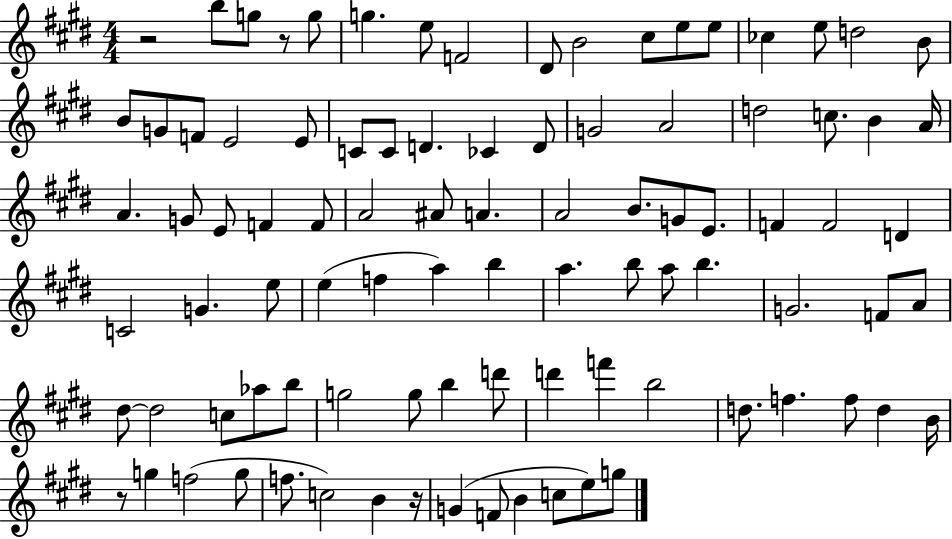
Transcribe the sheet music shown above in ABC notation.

X:1
T:
M:4/4
L:1/8
K:E
z4 b =g z =g | =g3 e =F4 | D B4 c e e | _c2 e =d4 B |
B =G =F E4 E | =C =C =D3 _C2 =D | =G4 A4 | =d4 =c3/2 B2 A/2 |
A3 =G E =F2 =F | A4 ^A =A3 | A4 B3/2 =G E3/2 | =F2 =F4 =D2 |
=C4 =G3 e | (e2 =f2 a2) b2 | a3 b a b3 | =G6 =F A |
d- d4 =c _a b | =g4 =g b2 =d' | =d'2 =f'2 b4 | =d3/2 =f3 =f =d2 B/2 |
z =g2 (=f4 =g | =f3/2 =c4) B2 z/2 | (=G2 =F B2 =c e) =g |]